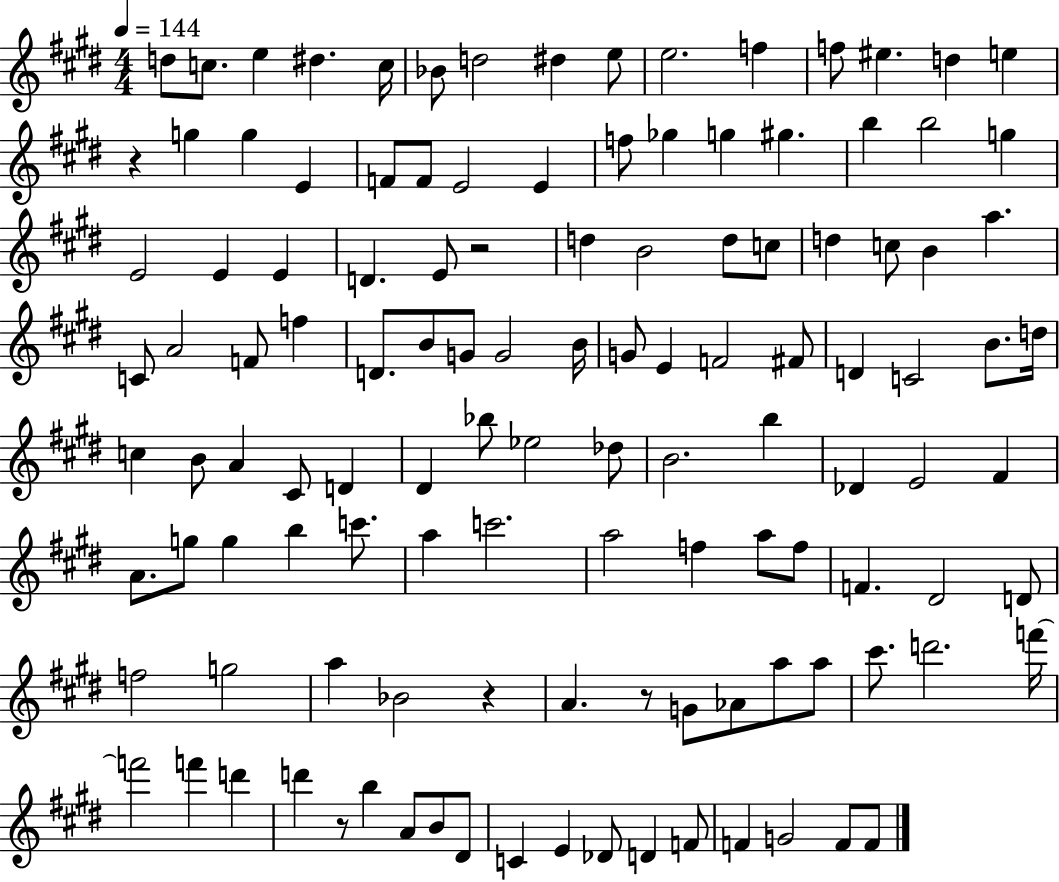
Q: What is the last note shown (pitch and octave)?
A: F4